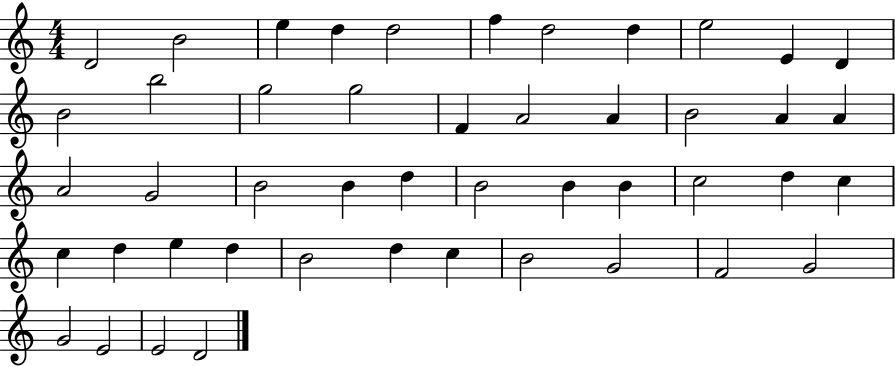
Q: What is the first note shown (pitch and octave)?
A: D4